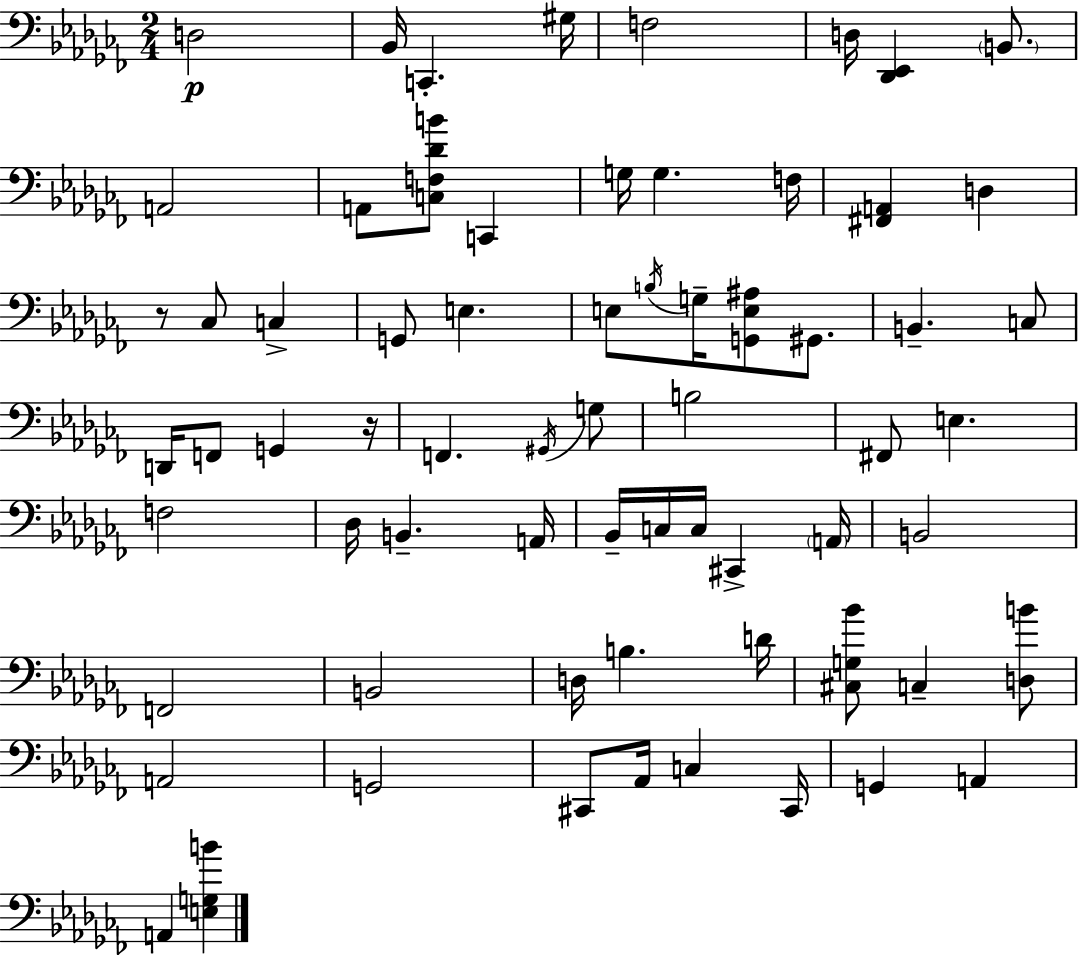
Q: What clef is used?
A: bass